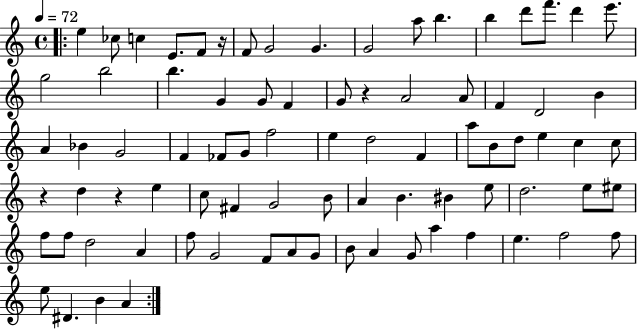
E5/q Cb5/e C5/q E4/e. F4/e R/s F4/e G4/h G4/q. G4/h A5/e B5/q. B5/q D6/e F6/e. D6/q E6/e. G5/h B5/h B5/q. G4/q G4/e F4/q G4/e R/q A4/h A4/e F4/q D4/h B4/q A4/q Bb4/q G4/h F4/q Fb4/e G4/e F5/h E5/q D5/h F4/q A5/e B4/e D5/e E5/q C5/q C5/e R/q D5/q R/q E5/q C5/e F#4/q G4/h B4/e A4/q B4/q. B#4/q E5/e D5/h. E5/e E#5/e F5/e F5/e D5/h A4/q F5/e G4/h F4/e A4/e G4/e B4/e A4/q G4/e A5/q F5/q E5/q. F5/h F5/e E5/e D#4/q. B4/q A4/q